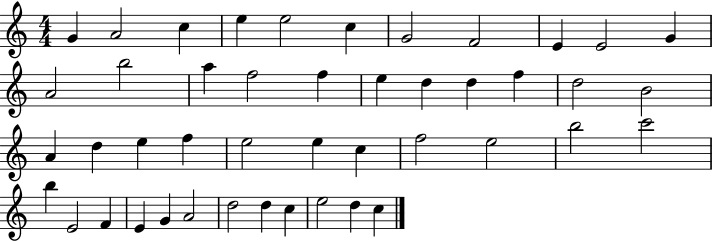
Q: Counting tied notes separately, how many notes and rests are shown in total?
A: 45